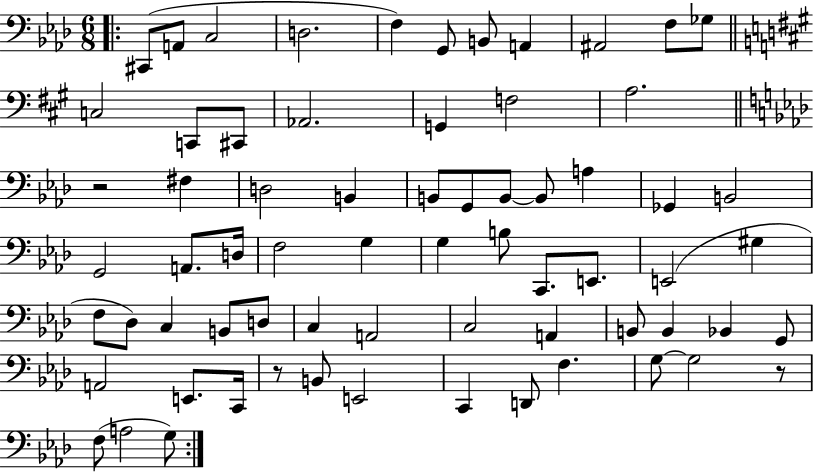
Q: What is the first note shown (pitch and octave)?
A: C#2